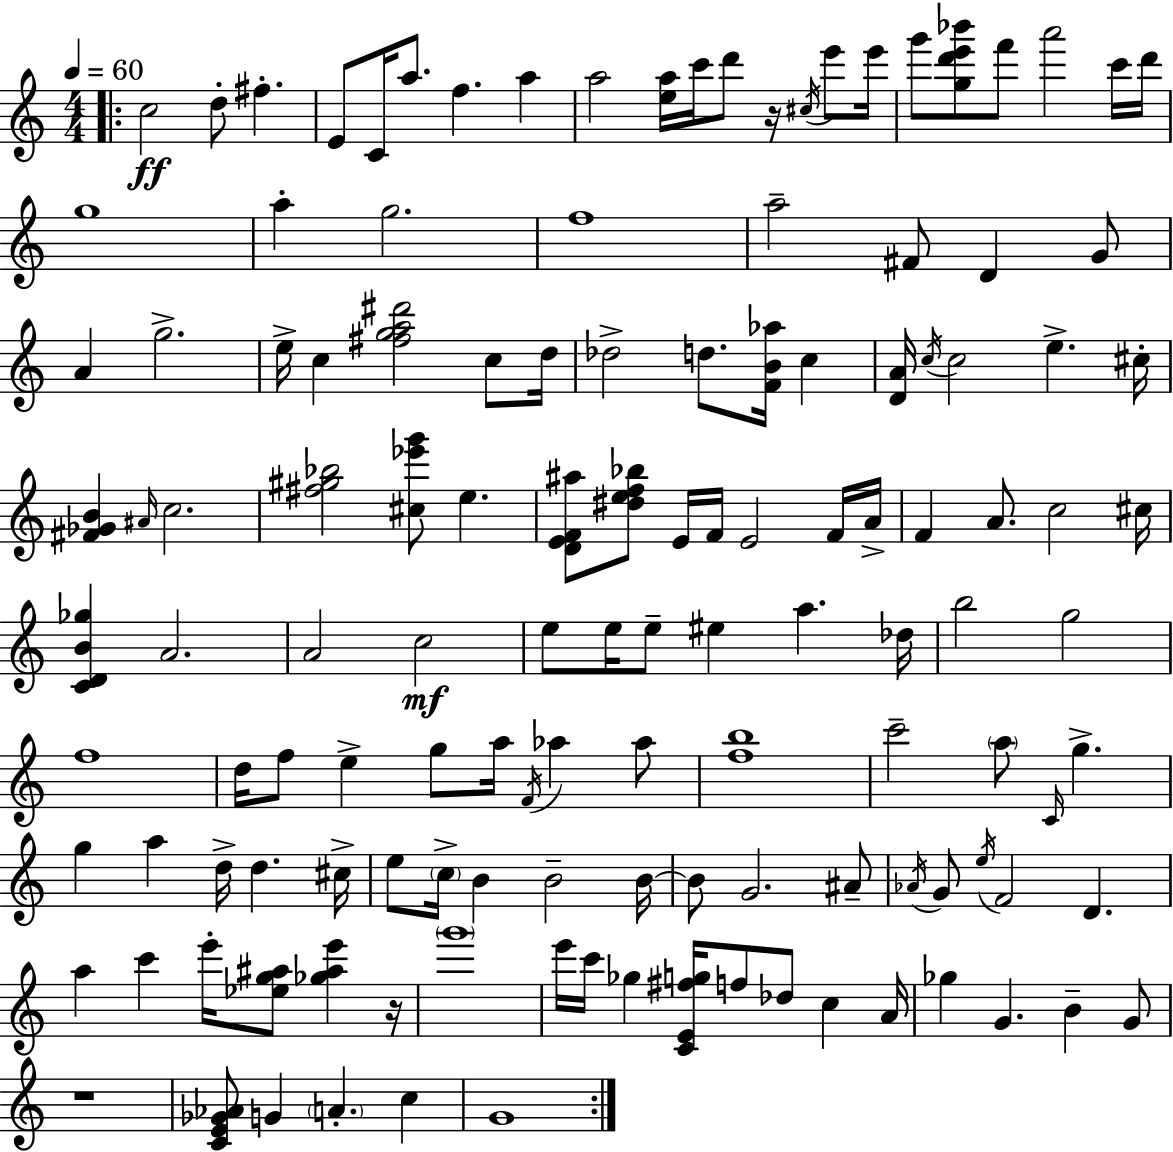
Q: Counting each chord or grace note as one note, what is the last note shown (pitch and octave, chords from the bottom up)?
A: G4